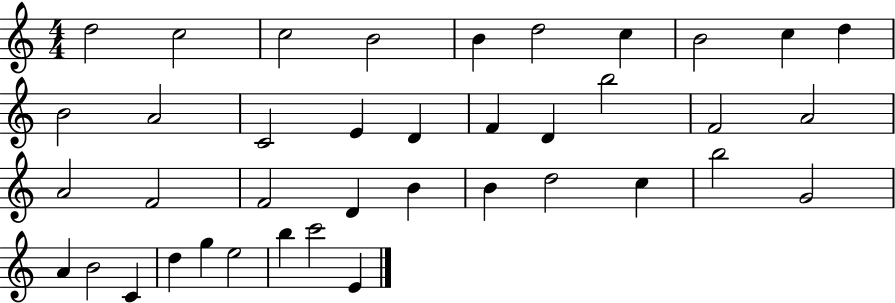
X:1
T:
M:4/4
L:1/8
K:C
d4 c4 | c4 B4 | B2 d4 c2 | B4 c2 d2 |
B4 A4 | C4 E2 D2 | F2 D2 b4 | F4 A4 |
A4 F4 | F4 D2 B2 | B2 d4 c2 | b4 G4 |
A2 B4 C2 | d2 g2 e4 | b2 c'4 E2 |]